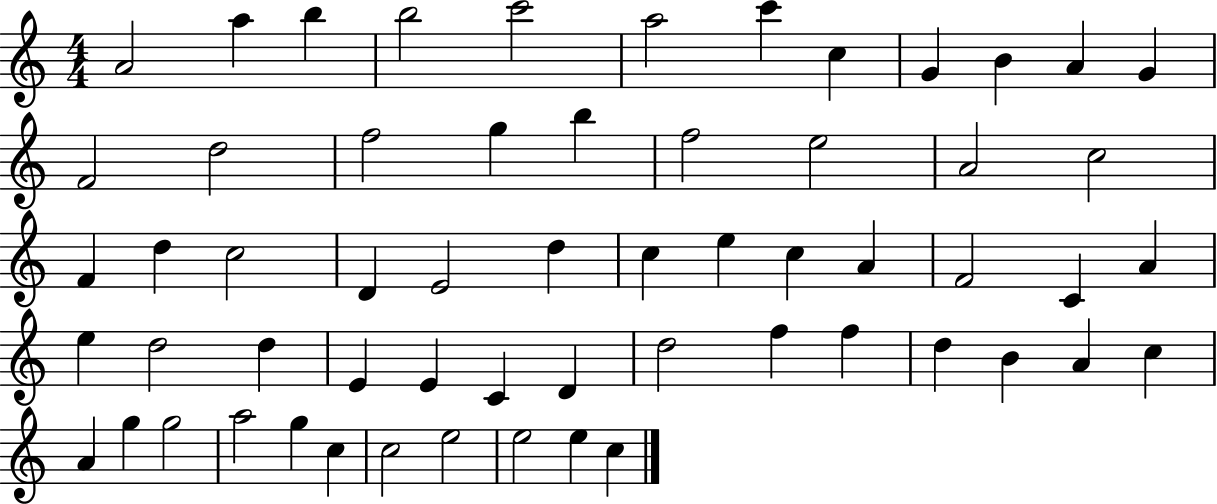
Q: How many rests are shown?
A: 0